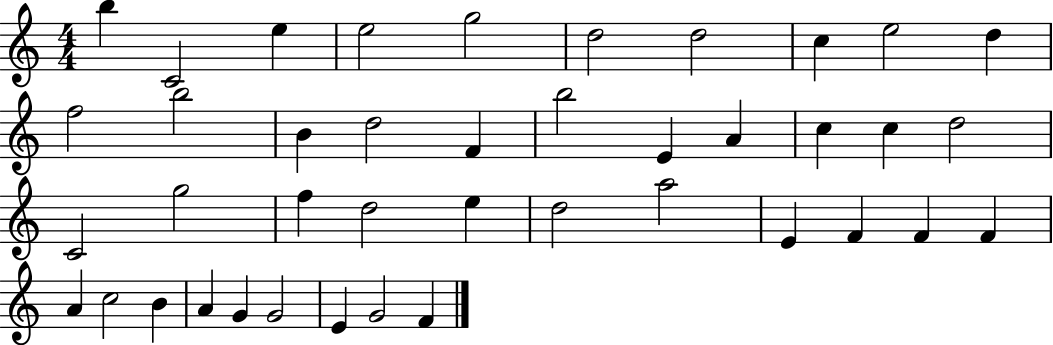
B5/q C4/h E5/q E5/h G5/h D5/h D5/h C5/q E5/h D5/q F5/h B5/h B4/q D5/h F4/q B5/h E4/q A4/q C5/q C5/q D5/h C4/h G5/h F5/q D5/h E5/q D5/h A5/h E4/q F4/q F4/q F4/q A4/q C5/h B4/q A4/q G4/q G4/h E4/q G4/h F4/q